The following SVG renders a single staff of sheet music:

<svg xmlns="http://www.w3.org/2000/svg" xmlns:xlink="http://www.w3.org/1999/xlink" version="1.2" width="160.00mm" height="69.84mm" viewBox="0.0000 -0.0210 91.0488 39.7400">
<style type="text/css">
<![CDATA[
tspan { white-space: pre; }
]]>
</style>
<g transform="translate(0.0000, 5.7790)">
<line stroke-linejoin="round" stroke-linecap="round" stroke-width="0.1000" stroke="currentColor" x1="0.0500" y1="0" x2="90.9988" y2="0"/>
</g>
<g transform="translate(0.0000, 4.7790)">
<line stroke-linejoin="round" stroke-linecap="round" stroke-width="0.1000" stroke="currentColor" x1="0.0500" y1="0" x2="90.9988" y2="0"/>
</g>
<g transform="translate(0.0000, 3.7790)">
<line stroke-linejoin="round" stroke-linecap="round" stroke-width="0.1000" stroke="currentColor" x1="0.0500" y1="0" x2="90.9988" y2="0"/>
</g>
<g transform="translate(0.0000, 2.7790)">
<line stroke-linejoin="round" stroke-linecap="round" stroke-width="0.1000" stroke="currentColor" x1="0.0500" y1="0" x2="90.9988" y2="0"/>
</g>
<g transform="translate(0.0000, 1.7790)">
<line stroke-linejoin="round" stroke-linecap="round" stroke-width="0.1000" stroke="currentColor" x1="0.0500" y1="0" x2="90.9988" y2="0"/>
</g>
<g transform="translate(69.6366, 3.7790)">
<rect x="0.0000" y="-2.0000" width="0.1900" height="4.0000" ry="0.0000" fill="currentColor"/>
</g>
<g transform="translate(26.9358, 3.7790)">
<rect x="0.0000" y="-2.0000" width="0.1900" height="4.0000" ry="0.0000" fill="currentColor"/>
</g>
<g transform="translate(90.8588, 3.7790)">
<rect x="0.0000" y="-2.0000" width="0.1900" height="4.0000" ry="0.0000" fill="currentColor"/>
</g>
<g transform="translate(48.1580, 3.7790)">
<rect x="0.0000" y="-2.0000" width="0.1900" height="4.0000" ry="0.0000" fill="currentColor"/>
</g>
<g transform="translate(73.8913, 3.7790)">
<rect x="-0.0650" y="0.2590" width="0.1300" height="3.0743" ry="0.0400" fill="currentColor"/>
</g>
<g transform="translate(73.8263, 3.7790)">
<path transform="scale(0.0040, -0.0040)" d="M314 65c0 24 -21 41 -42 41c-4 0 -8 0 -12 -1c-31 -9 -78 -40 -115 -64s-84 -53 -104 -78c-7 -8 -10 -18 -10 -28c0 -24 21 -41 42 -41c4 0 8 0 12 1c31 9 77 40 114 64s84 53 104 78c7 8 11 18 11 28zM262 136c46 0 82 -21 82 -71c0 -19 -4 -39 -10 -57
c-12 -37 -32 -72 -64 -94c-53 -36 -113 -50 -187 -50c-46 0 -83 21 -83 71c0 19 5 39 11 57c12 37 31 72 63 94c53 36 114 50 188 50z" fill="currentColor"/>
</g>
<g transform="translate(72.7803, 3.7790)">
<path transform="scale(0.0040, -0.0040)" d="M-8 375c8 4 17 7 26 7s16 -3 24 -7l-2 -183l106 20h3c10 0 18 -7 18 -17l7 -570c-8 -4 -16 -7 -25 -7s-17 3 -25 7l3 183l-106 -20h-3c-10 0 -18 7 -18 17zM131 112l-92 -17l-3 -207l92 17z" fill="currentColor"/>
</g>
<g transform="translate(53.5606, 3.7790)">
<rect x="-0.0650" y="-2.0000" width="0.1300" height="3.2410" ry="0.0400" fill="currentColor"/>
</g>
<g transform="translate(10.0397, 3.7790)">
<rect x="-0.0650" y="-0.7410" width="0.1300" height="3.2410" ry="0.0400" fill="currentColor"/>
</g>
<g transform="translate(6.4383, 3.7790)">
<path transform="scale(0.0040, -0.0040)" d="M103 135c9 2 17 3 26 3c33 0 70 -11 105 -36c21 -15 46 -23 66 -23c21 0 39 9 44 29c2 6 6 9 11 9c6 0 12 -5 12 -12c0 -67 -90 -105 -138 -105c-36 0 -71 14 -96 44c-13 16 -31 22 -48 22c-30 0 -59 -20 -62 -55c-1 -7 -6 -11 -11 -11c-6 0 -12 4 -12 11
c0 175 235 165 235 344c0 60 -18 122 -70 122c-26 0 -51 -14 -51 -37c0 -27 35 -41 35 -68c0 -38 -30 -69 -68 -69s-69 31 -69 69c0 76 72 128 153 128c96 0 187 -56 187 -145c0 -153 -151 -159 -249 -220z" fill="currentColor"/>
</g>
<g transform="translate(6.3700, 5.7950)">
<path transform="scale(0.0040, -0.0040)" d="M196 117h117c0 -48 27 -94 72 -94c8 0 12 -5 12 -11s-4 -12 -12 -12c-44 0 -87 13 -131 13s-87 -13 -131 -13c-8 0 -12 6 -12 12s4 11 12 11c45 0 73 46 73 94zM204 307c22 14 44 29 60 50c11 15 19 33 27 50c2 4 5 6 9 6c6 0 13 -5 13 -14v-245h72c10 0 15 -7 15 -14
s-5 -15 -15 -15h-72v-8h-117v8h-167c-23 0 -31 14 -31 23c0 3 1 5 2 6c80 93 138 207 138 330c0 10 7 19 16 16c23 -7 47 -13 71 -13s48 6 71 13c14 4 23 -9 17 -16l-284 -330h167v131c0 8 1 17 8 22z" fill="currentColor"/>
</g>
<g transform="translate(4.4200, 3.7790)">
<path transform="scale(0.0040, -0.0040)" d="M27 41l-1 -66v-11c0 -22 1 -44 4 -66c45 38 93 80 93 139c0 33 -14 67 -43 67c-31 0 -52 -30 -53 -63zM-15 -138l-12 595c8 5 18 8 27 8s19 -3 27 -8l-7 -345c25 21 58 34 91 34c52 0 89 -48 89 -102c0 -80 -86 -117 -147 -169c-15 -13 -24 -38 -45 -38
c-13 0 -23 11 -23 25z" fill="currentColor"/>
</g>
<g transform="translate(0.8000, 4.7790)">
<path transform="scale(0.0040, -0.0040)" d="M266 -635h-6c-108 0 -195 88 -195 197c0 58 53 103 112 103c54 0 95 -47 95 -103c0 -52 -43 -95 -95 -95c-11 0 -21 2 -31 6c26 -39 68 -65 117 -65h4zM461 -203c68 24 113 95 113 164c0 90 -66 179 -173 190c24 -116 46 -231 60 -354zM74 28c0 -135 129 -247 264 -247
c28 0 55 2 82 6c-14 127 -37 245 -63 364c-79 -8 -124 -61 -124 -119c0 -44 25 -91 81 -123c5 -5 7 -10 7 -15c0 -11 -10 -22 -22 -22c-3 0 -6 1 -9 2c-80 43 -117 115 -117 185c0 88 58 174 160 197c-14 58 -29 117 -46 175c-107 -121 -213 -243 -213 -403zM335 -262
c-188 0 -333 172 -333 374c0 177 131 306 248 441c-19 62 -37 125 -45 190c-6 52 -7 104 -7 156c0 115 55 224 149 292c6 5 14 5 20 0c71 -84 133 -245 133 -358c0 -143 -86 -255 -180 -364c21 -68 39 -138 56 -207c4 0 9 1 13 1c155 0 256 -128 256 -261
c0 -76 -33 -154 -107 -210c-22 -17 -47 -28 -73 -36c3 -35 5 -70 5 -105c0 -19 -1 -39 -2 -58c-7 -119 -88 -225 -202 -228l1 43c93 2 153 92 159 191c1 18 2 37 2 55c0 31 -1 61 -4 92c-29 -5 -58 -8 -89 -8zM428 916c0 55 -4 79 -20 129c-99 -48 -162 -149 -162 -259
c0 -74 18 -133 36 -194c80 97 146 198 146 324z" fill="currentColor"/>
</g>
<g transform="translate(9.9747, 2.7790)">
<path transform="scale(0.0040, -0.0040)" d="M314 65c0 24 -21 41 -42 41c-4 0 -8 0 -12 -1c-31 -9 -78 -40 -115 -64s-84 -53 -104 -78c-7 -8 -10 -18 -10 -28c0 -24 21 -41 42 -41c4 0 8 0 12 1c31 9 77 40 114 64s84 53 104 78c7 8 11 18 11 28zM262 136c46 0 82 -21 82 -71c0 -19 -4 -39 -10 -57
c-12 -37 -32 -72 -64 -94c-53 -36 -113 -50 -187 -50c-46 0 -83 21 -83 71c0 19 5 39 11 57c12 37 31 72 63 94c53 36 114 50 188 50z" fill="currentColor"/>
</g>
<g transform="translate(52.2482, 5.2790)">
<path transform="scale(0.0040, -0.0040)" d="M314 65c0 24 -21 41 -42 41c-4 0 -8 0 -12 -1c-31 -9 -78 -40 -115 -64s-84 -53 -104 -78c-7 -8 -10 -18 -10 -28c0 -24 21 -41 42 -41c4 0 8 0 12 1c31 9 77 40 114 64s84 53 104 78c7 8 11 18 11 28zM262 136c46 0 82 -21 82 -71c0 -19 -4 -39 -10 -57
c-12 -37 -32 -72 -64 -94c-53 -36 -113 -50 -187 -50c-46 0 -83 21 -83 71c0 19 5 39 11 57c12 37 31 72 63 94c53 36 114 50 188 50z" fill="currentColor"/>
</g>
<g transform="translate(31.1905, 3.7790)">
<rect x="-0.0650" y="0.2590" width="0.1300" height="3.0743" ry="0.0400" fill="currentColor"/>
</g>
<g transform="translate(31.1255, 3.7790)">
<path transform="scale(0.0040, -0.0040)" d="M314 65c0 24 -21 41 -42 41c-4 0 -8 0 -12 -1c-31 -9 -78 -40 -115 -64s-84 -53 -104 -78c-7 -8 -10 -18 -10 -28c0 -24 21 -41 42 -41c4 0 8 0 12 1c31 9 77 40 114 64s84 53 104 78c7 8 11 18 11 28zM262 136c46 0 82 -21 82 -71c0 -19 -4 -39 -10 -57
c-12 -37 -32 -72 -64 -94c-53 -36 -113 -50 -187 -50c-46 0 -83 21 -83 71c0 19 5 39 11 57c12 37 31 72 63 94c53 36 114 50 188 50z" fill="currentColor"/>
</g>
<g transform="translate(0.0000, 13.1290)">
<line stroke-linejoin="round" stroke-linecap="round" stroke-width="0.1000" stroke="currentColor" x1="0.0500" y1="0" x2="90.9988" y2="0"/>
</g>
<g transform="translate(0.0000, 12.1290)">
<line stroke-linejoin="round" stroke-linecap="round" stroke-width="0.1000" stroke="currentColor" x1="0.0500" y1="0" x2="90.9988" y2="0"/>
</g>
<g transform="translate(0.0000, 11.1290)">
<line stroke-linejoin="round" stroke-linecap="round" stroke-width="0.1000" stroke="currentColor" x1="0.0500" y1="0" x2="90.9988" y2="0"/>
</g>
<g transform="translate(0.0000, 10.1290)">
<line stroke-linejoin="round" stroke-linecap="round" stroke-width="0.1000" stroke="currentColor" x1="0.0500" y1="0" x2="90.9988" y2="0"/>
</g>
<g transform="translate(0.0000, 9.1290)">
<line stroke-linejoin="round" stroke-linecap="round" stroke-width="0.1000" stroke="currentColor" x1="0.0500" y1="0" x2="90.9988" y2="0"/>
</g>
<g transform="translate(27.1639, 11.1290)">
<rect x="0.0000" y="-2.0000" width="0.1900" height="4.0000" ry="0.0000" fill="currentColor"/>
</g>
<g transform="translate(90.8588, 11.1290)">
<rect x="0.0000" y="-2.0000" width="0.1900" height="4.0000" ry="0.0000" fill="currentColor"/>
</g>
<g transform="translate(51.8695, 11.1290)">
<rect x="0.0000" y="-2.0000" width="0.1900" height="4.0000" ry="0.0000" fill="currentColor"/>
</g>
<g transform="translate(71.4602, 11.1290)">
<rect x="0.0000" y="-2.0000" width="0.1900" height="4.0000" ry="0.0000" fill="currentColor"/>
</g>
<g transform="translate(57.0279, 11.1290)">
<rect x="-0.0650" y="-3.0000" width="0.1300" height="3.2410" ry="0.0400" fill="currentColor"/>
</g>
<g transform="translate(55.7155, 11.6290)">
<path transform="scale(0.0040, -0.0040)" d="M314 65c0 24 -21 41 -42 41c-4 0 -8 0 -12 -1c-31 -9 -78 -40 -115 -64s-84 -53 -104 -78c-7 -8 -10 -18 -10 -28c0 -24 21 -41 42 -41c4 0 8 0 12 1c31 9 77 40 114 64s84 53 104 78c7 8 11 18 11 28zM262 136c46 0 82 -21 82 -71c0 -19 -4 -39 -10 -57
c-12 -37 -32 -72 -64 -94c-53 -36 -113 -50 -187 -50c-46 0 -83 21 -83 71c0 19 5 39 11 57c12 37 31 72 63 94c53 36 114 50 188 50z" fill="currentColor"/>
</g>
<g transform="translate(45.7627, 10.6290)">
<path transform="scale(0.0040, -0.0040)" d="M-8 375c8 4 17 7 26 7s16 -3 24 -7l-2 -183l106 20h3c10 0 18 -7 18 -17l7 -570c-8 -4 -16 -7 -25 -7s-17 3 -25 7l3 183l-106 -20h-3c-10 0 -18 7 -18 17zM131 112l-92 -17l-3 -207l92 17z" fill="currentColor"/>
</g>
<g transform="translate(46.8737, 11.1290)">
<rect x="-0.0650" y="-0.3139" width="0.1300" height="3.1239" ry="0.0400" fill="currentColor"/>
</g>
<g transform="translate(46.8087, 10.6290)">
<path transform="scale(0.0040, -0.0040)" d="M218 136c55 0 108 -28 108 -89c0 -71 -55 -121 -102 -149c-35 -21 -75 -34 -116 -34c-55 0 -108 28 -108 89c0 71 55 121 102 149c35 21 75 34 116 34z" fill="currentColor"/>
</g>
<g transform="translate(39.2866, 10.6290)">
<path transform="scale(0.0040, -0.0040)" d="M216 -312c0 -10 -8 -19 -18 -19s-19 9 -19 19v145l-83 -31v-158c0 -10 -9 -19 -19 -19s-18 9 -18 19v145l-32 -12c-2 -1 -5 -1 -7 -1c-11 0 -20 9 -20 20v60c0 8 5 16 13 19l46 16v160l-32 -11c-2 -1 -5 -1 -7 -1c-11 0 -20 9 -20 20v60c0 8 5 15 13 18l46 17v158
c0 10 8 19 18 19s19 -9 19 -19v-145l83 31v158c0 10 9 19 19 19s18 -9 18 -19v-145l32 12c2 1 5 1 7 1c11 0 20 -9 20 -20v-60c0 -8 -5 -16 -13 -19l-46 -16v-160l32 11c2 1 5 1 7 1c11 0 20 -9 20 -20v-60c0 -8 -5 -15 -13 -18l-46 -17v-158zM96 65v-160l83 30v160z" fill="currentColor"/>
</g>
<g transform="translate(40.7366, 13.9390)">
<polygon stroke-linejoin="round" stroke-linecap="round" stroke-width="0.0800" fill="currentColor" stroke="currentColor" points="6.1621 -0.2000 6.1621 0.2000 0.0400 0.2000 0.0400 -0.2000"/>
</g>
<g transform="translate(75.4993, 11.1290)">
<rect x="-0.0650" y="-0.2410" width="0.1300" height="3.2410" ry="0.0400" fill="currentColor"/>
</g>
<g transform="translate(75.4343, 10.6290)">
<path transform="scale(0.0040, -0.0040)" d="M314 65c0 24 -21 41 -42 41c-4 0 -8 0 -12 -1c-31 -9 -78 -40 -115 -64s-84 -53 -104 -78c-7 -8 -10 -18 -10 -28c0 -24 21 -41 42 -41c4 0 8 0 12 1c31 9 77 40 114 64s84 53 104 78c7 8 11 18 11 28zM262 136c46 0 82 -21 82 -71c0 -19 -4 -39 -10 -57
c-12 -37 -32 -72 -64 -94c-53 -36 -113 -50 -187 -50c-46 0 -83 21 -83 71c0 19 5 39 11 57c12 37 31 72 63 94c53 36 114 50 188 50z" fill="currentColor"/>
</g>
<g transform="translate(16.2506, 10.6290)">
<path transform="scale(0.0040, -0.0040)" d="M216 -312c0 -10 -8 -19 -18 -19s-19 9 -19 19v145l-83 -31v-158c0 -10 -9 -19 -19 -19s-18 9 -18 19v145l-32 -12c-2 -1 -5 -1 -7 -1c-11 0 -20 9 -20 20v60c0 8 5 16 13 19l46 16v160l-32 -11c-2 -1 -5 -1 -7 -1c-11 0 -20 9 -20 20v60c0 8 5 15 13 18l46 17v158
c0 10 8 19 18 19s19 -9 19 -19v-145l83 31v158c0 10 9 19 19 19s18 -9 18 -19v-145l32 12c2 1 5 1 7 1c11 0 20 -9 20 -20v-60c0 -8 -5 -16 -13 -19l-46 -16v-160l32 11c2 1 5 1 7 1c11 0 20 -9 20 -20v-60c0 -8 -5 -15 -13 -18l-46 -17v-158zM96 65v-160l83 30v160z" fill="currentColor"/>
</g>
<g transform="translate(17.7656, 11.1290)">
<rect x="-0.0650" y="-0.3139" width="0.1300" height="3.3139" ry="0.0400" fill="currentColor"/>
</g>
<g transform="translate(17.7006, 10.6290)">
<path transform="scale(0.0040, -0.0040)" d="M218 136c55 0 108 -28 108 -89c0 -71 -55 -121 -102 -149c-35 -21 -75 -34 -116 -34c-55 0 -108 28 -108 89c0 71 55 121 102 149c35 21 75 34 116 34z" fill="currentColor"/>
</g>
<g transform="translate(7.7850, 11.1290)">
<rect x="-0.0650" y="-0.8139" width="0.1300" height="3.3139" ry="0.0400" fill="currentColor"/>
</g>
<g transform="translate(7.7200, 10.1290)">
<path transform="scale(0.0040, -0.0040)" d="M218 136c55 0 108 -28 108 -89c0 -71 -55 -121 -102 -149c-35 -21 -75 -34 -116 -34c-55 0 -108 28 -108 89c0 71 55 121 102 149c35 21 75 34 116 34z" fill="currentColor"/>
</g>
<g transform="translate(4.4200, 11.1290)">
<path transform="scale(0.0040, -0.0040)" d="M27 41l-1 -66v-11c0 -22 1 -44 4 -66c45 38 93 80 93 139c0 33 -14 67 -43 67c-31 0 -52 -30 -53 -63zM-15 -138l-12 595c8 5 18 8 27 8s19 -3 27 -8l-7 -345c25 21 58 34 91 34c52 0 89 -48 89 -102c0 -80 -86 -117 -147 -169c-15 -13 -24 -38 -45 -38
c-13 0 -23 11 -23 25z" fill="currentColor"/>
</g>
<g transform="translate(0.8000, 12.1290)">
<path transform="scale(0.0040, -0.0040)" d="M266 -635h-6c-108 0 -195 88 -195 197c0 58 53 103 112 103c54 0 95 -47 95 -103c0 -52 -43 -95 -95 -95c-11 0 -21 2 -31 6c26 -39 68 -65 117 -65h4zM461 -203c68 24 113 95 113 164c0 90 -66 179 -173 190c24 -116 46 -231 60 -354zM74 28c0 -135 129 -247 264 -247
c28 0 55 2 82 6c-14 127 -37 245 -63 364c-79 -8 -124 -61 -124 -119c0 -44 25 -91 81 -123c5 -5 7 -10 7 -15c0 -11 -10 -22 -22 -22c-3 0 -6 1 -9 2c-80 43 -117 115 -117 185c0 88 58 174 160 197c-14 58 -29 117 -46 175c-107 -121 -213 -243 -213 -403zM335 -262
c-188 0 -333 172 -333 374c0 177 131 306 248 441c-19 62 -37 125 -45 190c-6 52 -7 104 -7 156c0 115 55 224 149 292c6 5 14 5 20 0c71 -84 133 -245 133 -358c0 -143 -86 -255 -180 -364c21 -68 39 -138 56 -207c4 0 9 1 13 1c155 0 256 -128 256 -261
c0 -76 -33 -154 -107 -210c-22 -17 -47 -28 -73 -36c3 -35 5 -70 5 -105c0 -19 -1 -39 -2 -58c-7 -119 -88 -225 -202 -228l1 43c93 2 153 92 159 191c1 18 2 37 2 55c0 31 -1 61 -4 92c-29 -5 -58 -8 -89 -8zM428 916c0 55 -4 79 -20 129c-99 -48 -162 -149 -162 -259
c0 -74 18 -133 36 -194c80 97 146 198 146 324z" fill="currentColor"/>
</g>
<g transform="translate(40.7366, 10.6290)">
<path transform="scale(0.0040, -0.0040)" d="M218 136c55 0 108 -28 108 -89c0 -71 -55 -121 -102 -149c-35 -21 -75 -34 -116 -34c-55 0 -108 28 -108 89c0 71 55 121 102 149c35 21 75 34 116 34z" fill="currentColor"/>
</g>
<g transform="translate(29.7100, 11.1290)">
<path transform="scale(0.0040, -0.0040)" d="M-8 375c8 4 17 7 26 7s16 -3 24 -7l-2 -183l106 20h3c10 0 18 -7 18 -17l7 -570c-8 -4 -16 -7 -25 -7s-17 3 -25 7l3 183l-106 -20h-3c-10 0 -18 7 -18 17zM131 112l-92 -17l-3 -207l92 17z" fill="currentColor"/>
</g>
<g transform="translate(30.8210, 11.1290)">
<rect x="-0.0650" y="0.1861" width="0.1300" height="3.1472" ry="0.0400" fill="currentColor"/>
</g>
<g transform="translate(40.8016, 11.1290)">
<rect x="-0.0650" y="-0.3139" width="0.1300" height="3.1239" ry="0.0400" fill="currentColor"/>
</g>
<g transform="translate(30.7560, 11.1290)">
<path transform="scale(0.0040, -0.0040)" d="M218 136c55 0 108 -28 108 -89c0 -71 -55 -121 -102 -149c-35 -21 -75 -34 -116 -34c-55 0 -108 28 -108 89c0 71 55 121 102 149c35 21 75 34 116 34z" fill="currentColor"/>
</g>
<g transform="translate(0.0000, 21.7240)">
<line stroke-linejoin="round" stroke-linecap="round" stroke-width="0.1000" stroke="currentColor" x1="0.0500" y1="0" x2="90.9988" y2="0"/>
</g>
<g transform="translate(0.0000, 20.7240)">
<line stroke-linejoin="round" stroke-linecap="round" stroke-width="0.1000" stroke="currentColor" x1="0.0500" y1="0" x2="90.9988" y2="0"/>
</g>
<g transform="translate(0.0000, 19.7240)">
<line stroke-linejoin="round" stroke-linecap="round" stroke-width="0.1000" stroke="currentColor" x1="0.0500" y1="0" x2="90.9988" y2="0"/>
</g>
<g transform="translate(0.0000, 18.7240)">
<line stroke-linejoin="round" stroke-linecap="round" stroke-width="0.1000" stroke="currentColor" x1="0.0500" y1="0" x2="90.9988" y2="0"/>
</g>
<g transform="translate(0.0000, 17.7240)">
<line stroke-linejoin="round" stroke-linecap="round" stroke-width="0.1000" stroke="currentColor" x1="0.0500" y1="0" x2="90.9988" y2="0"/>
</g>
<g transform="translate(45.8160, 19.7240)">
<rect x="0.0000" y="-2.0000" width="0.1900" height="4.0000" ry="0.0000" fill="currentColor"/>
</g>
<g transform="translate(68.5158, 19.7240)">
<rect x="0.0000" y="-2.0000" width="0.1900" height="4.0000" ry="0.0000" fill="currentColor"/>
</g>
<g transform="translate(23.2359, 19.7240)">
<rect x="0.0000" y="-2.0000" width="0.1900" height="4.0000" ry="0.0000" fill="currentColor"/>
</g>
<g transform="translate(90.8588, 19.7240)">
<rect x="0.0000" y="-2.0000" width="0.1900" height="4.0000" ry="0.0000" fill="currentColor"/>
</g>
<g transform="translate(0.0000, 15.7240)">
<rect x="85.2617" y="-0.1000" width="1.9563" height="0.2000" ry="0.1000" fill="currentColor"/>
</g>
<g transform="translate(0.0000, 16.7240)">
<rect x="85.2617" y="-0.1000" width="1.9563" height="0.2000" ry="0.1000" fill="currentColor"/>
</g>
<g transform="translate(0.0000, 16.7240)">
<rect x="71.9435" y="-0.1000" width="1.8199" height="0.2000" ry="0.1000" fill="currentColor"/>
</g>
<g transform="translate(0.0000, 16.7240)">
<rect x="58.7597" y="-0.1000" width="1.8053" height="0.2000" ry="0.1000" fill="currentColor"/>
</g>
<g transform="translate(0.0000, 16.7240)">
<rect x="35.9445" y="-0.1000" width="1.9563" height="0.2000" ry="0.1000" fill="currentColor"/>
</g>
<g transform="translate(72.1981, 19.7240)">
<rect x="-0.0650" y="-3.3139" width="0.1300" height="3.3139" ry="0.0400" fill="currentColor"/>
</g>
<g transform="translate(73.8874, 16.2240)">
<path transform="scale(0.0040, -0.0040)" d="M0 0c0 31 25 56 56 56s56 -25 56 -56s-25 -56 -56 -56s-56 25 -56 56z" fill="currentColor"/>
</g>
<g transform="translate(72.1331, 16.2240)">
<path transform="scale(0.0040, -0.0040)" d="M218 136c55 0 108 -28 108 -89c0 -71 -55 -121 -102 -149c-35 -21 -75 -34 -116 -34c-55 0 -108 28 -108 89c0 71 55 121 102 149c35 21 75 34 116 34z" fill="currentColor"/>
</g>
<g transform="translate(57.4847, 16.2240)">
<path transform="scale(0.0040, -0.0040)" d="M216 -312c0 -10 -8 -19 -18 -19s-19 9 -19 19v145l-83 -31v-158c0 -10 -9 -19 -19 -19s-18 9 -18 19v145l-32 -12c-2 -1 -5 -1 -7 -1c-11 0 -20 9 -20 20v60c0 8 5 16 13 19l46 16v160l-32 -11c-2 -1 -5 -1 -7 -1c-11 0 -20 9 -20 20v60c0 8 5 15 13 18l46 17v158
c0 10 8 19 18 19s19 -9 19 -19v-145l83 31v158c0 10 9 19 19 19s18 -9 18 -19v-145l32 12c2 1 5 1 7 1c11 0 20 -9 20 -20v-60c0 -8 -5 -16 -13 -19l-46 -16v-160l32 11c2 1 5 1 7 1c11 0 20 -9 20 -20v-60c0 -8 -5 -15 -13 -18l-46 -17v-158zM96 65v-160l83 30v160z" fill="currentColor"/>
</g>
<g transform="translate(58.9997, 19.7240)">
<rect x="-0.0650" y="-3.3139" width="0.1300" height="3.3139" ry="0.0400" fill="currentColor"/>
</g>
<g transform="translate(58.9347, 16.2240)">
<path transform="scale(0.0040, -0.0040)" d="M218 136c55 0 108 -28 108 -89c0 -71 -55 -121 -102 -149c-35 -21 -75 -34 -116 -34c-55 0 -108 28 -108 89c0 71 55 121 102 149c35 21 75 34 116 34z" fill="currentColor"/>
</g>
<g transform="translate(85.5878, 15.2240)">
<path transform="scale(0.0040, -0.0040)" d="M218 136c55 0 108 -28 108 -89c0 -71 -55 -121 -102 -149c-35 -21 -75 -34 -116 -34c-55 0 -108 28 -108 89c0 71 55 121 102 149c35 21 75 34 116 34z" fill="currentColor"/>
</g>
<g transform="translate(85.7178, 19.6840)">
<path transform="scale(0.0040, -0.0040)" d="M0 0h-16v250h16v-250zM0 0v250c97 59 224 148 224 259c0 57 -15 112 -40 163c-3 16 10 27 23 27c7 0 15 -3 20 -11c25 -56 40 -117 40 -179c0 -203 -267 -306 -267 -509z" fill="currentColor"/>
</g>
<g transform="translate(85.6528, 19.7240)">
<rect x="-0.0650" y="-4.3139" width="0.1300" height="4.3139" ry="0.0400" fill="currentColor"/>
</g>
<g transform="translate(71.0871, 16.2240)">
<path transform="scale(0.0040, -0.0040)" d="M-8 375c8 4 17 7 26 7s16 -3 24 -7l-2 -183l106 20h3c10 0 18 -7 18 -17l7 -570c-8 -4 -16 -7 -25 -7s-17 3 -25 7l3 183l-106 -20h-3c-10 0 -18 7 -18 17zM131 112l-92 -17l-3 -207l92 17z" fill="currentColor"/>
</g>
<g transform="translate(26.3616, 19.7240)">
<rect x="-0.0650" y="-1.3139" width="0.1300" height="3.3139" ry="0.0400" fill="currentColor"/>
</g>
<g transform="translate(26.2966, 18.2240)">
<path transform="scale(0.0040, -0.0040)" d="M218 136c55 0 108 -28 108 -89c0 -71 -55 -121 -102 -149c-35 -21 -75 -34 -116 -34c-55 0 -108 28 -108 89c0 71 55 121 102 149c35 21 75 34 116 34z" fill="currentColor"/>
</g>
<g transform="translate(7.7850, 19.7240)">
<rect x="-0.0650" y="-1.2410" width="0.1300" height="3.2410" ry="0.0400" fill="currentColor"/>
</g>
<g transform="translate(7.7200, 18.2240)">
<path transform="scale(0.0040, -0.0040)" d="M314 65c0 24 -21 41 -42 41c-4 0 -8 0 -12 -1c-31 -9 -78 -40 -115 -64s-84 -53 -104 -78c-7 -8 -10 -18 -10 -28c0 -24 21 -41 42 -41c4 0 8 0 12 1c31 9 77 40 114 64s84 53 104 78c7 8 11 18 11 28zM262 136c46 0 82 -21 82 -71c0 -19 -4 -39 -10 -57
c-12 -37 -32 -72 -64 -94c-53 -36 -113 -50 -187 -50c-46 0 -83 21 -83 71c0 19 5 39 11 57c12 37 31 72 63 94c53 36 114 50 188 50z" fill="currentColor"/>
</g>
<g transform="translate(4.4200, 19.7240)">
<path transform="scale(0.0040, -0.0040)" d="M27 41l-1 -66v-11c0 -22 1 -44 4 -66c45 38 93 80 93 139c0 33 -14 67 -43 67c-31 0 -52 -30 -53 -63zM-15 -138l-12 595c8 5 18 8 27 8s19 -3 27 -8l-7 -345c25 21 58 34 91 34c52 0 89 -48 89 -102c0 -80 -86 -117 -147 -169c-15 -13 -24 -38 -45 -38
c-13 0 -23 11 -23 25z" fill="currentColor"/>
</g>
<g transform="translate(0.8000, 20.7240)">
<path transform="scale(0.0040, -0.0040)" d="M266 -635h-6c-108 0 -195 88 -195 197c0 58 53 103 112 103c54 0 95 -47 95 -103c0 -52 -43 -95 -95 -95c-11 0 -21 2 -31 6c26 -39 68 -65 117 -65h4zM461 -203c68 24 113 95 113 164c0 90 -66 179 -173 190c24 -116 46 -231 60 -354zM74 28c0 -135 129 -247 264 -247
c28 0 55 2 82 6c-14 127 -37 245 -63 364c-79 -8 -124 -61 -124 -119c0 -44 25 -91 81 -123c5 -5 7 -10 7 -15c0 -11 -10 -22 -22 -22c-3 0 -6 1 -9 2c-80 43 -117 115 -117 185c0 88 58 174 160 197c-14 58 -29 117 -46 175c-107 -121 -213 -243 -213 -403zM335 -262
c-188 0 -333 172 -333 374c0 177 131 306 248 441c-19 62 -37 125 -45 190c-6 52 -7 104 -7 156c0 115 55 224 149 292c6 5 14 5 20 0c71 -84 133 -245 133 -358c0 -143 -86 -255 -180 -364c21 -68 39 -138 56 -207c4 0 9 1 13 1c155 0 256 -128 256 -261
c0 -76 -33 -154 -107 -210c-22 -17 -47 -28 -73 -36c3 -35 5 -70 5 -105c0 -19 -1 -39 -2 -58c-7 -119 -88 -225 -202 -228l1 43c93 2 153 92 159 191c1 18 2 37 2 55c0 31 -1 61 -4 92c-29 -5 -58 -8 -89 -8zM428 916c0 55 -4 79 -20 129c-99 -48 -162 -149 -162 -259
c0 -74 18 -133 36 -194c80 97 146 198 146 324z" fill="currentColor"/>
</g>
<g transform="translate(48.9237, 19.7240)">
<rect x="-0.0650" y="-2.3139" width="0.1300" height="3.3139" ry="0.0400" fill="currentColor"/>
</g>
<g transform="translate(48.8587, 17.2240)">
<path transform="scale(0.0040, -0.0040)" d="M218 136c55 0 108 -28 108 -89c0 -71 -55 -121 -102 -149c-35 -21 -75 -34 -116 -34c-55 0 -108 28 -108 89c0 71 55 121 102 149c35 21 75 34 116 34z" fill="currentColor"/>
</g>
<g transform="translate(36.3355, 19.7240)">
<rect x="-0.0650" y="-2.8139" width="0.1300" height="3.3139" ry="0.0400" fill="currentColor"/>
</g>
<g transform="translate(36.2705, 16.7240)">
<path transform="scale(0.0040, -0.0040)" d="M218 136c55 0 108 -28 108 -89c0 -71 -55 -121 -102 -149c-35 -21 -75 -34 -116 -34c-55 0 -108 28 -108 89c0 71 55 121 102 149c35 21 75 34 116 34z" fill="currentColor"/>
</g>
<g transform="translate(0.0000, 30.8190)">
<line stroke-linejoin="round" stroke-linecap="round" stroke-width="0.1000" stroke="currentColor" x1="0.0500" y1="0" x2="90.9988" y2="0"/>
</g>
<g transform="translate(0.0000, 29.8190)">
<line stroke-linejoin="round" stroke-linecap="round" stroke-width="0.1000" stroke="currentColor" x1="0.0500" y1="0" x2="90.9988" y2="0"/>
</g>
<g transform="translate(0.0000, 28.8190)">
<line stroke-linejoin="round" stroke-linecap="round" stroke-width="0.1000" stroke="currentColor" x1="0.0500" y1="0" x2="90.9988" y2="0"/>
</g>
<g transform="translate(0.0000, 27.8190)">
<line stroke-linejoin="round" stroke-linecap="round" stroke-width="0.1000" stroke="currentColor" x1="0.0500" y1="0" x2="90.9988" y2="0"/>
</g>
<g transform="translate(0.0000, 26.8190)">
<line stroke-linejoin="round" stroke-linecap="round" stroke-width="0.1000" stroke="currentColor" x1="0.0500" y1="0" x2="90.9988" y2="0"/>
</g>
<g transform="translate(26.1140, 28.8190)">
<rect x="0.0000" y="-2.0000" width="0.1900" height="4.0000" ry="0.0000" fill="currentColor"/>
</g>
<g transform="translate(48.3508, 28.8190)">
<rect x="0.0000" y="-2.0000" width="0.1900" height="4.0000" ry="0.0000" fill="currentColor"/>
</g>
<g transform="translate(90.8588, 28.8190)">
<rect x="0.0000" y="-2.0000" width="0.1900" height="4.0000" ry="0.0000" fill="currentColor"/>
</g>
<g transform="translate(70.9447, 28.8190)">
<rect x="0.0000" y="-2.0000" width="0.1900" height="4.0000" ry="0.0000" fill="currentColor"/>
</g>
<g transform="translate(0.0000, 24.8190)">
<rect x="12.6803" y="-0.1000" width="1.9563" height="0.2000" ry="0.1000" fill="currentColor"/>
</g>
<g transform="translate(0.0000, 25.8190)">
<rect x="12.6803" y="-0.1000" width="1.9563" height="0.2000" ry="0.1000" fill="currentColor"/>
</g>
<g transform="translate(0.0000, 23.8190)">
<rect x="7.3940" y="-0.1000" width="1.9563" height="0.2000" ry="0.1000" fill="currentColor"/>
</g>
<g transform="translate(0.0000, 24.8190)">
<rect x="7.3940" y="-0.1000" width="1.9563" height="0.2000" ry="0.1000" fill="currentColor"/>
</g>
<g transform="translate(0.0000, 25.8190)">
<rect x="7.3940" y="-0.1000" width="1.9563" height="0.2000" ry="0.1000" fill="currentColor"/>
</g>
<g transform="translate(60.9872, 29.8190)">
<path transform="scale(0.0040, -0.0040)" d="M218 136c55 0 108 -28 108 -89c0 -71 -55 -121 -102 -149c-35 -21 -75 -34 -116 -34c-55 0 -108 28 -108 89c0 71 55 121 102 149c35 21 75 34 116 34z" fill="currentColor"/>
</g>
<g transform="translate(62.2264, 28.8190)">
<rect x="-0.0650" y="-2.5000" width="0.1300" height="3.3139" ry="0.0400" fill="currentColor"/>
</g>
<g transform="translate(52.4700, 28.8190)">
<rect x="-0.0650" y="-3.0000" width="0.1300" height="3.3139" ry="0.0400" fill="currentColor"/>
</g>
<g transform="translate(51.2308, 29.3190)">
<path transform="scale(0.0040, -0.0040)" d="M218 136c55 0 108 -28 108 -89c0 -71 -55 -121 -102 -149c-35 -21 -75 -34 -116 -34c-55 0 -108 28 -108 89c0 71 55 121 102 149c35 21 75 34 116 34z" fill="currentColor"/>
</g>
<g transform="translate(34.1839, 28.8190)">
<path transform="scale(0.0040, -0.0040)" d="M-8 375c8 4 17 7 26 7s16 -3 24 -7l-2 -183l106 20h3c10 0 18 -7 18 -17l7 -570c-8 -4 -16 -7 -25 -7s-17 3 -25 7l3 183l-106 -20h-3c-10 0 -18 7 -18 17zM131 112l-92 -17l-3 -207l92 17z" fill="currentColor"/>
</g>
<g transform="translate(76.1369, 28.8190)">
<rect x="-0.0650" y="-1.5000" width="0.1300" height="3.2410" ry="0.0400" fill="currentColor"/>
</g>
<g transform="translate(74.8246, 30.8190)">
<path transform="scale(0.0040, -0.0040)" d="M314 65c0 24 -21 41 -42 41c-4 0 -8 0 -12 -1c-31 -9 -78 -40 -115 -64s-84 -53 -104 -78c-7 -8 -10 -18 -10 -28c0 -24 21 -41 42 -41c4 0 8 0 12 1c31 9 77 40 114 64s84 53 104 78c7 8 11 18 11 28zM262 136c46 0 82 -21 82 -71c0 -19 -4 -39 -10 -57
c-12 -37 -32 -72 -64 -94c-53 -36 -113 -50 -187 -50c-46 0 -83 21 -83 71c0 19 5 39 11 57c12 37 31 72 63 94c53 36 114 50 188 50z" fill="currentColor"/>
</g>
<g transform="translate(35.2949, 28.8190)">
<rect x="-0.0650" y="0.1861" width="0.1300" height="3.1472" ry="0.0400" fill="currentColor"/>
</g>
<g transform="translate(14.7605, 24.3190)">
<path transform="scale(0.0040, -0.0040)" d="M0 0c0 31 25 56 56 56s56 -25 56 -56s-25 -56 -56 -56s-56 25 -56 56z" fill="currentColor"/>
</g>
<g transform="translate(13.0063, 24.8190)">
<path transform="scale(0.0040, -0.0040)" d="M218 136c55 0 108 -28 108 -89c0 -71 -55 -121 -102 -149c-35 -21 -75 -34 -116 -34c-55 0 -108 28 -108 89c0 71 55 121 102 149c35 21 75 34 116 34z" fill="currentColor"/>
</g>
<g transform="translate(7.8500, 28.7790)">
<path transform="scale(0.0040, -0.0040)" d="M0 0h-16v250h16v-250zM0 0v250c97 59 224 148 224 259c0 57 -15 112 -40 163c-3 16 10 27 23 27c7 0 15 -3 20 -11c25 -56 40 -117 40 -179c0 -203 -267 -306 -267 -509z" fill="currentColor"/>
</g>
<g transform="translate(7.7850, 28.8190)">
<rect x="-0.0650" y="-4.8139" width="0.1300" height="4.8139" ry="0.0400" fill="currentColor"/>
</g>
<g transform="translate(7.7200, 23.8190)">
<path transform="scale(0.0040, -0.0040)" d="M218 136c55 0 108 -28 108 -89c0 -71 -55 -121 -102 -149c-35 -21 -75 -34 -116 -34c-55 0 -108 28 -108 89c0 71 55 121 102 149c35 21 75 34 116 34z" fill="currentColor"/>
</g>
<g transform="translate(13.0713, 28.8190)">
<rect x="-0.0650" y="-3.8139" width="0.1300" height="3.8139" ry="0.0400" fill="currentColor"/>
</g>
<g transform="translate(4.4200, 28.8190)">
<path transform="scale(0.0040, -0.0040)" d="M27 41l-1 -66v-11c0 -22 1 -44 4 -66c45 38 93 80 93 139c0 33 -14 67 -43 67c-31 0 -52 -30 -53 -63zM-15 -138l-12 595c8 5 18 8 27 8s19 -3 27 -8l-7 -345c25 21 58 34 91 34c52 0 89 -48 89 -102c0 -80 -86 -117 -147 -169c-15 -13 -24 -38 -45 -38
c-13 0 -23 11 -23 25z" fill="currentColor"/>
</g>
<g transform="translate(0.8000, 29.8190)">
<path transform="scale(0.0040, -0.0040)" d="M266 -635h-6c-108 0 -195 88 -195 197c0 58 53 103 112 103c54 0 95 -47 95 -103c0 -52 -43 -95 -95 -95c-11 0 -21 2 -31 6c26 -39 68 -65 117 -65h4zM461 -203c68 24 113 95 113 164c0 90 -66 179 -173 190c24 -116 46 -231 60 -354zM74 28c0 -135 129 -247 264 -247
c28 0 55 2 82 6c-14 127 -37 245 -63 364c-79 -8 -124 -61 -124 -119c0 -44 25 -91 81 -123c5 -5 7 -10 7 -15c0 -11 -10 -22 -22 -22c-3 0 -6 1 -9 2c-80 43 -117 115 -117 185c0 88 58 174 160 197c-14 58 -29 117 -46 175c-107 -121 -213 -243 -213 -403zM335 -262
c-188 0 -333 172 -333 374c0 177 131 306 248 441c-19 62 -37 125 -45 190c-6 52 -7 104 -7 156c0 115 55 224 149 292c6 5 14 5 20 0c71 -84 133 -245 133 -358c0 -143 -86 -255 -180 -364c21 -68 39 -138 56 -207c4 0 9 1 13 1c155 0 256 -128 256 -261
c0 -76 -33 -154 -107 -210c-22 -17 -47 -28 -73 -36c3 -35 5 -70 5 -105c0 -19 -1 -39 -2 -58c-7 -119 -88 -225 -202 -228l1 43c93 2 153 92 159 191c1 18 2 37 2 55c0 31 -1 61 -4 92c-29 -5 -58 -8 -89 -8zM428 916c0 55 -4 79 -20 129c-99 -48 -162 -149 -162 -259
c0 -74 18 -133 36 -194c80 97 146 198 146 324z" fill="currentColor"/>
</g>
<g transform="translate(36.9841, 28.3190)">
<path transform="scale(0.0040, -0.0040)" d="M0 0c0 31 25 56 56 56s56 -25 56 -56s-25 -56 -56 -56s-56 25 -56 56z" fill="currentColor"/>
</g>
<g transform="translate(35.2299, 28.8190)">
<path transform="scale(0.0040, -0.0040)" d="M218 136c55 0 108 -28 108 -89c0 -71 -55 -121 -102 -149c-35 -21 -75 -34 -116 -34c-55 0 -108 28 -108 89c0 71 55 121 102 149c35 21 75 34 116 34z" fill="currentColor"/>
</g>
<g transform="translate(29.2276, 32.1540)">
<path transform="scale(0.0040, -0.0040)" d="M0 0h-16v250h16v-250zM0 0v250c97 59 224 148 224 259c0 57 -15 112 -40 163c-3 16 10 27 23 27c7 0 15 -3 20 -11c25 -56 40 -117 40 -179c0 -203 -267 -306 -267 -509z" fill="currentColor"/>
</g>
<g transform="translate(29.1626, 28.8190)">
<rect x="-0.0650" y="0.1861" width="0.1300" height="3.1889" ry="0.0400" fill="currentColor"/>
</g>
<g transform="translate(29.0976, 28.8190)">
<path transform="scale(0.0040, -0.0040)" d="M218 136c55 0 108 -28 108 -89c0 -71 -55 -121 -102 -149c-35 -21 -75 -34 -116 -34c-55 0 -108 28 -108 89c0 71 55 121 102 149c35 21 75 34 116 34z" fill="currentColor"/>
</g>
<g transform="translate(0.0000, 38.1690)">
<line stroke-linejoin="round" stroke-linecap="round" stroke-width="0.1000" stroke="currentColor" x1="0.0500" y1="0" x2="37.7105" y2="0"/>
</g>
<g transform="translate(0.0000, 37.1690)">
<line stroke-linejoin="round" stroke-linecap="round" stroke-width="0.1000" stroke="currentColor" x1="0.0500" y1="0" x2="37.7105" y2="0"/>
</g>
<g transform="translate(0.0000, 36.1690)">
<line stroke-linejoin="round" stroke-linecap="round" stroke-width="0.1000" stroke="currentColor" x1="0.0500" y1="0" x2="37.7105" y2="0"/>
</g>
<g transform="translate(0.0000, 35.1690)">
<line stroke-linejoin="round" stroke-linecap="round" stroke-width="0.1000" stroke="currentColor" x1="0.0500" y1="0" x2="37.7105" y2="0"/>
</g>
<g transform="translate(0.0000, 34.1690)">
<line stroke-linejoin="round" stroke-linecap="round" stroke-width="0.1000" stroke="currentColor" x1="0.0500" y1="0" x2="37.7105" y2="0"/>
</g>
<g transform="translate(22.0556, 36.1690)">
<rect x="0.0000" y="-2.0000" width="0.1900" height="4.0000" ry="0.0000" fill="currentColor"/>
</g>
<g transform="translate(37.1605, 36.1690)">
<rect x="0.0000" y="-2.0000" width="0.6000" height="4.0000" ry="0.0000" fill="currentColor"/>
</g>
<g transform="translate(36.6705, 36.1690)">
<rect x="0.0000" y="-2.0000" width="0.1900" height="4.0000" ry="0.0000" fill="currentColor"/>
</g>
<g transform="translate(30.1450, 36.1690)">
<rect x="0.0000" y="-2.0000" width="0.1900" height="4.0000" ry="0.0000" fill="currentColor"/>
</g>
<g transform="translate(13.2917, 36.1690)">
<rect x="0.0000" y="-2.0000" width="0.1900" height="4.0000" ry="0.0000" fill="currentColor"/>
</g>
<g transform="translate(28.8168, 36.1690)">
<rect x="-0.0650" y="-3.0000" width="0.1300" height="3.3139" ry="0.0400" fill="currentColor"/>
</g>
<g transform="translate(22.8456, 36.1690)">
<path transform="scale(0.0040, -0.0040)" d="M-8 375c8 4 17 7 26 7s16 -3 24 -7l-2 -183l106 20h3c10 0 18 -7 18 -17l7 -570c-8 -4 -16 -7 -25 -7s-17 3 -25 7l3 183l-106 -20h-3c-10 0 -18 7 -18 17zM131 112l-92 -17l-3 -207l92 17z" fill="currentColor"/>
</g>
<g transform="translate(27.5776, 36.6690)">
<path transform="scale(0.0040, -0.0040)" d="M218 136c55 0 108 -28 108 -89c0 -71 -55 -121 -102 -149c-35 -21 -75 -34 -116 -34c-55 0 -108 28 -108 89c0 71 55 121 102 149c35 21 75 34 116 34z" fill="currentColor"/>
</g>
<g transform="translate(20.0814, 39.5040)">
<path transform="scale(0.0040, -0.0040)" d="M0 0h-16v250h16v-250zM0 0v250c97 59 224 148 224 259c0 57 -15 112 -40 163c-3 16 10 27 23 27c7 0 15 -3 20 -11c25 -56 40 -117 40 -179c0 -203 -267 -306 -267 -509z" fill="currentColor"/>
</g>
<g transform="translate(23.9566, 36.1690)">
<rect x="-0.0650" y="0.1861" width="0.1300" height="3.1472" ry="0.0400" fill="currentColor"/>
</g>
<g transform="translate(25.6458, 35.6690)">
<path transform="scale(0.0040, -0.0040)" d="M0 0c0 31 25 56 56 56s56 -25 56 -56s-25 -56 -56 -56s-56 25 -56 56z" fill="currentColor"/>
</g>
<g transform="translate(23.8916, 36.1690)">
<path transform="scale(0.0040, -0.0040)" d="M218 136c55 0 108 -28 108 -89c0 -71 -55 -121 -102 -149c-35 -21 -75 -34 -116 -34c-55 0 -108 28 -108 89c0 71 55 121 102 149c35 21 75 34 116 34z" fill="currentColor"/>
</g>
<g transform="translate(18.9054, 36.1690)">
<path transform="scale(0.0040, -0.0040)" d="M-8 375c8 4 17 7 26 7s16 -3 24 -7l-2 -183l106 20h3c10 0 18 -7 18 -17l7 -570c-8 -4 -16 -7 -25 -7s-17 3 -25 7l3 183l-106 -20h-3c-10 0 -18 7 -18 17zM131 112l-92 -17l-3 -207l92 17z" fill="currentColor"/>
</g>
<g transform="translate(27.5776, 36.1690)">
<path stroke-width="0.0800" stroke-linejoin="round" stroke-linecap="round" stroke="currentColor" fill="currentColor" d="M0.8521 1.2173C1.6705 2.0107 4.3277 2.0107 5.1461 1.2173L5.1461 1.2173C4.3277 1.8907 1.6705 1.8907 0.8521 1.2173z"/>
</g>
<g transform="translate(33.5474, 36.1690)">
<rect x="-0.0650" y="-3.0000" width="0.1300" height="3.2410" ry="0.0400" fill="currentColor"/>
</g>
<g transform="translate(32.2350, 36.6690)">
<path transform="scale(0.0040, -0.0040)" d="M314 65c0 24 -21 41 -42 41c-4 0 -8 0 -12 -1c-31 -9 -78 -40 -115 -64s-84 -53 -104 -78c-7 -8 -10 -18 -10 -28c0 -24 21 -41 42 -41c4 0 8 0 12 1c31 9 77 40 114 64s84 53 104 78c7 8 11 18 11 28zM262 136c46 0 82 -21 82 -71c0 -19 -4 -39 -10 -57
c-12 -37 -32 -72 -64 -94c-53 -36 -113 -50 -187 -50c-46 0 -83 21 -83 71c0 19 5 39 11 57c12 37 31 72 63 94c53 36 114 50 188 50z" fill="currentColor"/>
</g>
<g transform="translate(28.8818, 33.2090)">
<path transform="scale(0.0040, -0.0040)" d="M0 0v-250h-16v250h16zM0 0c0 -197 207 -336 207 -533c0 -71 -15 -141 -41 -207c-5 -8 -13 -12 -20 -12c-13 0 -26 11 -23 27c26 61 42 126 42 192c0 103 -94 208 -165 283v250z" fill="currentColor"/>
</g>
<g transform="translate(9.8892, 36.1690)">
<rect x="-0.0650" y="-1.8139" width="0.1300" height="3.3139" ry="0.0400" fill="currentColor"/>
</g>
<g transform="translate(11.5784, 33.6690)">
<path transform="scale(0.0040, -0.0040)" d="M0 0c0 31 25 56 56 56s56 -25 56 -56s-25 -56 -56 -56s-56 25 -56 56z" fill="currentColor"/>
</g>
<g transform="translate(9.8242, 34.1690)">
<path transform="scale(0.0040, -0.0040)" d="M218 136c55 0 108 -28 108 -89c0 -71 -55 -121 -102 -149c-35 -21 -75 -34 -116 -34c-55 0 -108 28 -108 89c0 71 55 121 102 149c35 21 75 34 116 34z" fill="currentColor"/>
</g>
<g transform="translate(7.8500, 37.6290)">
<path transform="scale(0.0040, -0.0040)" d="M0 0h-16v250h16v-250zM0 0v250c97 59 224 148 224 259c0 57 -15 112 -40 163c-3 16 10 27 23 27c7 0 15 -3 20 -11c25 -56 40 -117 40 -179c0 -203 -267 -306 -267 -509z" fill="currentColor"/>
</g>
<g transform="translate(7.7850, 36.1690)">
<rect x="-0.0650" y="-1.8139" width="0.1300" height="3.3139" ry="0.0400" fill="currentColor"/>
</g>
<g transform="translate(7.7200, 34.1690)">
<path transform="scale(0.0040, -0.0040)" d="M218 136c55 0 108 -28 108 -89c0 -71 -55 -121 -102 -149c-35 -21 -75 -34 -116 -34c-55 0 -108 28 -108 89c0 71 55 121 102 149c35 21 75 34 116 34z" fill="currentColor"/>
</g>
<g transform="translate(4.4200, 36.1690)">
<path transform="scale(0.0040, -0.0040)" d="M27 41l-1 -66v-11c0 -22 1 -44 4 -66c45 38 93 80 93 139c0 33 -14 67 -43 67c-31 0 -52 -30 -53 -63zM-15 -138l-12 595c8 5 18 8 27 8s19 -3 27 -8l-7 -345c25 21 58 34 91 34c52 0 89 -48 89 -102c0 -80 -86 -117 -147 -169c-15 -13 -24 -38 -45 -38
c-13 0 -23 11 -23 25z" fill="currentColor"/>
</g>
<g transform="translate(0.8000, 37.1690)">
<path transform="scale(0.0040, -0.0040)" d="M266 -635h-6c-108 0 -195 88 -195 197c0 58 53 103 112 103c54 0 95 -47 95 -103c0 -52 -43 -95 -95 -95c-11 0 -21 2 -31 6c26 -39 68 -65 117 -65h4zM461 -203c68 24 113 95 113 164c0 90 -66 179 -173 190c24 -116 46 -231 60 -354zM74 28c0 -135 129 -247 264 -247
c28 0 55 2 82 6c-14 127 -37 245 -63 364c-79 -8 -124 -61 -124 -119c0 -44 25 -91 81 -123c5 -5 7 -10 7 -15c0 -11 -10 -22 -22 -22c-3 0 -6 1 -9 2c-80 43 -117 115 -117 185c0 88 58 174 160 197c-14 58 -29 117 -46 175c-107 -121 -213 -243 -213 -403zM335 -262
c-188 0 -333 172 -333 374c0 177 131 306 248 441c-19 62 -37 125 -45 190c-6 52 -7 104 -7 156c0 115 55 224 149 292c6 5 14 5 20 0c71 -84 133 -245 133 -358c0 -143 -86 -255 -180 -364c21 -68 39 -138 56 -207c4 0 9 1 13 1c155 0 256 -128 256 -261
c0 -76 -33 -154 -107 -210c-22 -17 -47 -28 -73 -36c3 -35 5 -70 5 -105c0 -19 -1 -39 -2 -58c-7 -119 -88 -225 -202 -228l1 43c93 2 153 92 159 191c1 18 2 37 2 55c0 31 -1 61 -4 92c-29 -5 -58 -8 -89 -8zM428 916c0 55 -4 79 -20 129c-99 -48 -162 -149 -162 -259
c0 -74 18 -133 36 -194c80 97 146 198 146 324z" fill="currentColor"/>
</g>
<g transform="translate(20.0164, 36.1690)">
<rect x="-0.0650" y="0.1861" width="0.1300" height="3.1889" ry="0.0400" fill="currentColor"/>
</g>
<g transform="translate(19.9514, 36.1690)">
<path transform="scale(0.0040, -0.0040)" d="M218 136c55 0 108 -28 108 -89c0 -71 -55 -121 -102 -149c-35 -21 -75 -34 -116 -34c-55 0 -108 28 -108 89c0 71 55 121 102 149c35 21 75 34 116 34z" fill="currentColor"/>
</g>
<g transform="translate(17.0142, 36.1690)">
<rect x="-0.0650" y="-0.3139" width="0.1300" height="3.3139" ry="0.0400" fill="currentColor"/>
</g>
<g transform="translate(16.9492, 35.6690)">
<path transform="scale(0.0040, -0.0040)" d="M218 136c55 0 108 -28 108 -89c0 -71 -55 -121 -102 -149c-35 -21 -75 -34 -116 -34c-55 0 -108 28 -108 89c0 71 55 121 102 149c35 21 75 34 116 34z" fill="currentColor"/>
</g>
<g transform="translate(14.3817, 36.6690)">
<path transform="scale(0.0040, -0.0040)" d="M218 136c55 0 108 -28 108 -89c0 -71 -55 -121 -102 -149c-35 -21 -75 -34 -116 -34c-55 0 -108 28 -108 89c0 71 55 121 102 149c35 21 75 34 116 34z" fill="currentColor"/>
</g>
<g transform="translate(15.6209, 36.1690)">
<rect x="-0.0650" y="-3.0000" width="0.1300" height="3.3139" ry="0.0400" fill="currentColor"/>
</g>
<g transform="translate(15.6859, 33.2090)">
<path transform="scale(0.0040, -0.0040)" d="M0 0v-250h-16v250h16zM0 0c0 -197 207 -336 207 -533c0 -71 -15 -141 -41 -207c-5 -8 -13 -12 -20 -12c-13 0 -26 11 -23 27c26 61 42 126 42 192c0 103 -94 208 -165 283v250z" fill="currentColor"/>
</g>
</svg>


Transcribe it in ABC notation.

X:1
T:
M:2/4
L:1/8
K:F
d4 | B4 | F4 | =B4 |
d2 ^c2 | =B2 ^c =c | A4 | c4 |
e4 | e2 a2 | g2 ^b2 | =b3 d' |
e' c'3 | B =B3 | A2 G2 | E4 |
f f3 | A c2 =B | =B3 A- | A4 |]